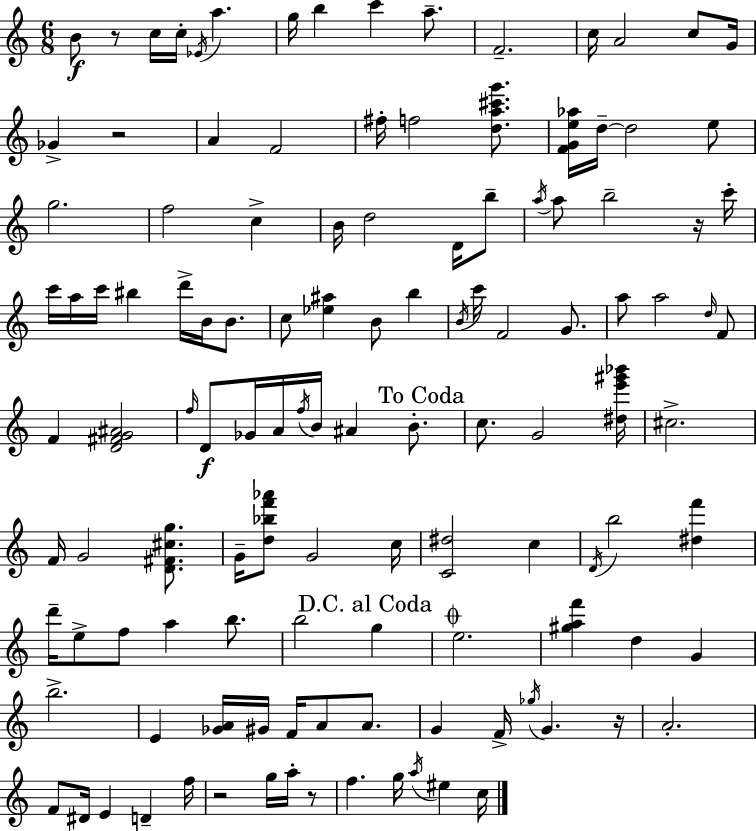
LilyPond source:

{
  \clef treble
  \numericTimeSignature
  \time 6/8
  \key c \major
  b'8\f r8 c''16 c''16-. \acciaccatura { ees'16 } a''4. | g''16 b''4 c'''4 a''8.-- | f'2.-- | c''16 a'2 c''8 g'16 | \break ges'4-> r2 | a'4 f'2 | fis''16-. f''2 <d'' a'' cis''' g'''>8. | <f' g' e'' aes''>16 d''16--~ d''2 e''8 | \break g''2. | f''2 c''4-> | b'16 d''2 d'16 b''8-- | \acciaccatura { a''16 } a''8 b''2-- r16 c'''16-. | \break c'''16 a''16 c'''16 bis''4 d'''16-> b'16 b'8. | c''8 <ees'' ais''>4 b'8 b''4 | \acciaccatura { b'16 } c'''16 f'2 g'8. | a''8 a''2 \grace { d''16 } f'8 | \break f'4 <d' fis' g' ais'>2 | \grace { f''16 } d'8\f ges'16 a'16 \acciaccatura { f''16 } b'16 ais'4 b'8.-. | \once \override Score.RehearsalMark.break-visibility = #begin-of-line-invisible \once \override Score.RehearsalMark.self-alignment-X = #RIGHT \mark "To Coda" c''8. g'2 <dis'' e''' gis''' bes'''>16 | cis''2.-> | \break f'16 g'2 <d' fis' cis'' g''>8. | g'16-- <d'' bes'' f''' aes'''>8 g'2 c''16 | <c' dis''>2 c''4 | \acciaccatura { d'16 } b''2 <dis'' f'''>4 | \break d'''16-- e''8-> f''8 a''4 b''8. | b''2 g''4 | \once \override Score.RehearsalMark.break-visibility = #begin-of-line-invisible \once \override Score.RehearsalMark.self-alignment-X = #RIGHT \mark "D.C. al Coda" <>^\markup { \musicglyph "scripts.coda" } e''2. | <gis'' a'' f'''>4 d''4 g'4 | \break b''2.-> | e'4 <ges' a'>16 gis'16 f'16 a'8 a'8. | g'4 f'16-> \acciaccatura { ges''16 } g'4. r16 | a'2.-. | \break f'8 dis'16 e'4 d'4-- f''16 | r2 g''16 a''16-. r8 | f''4. g''16 \acciaccatura { a''16 } eis''4 c''16 | \bar "|."
}